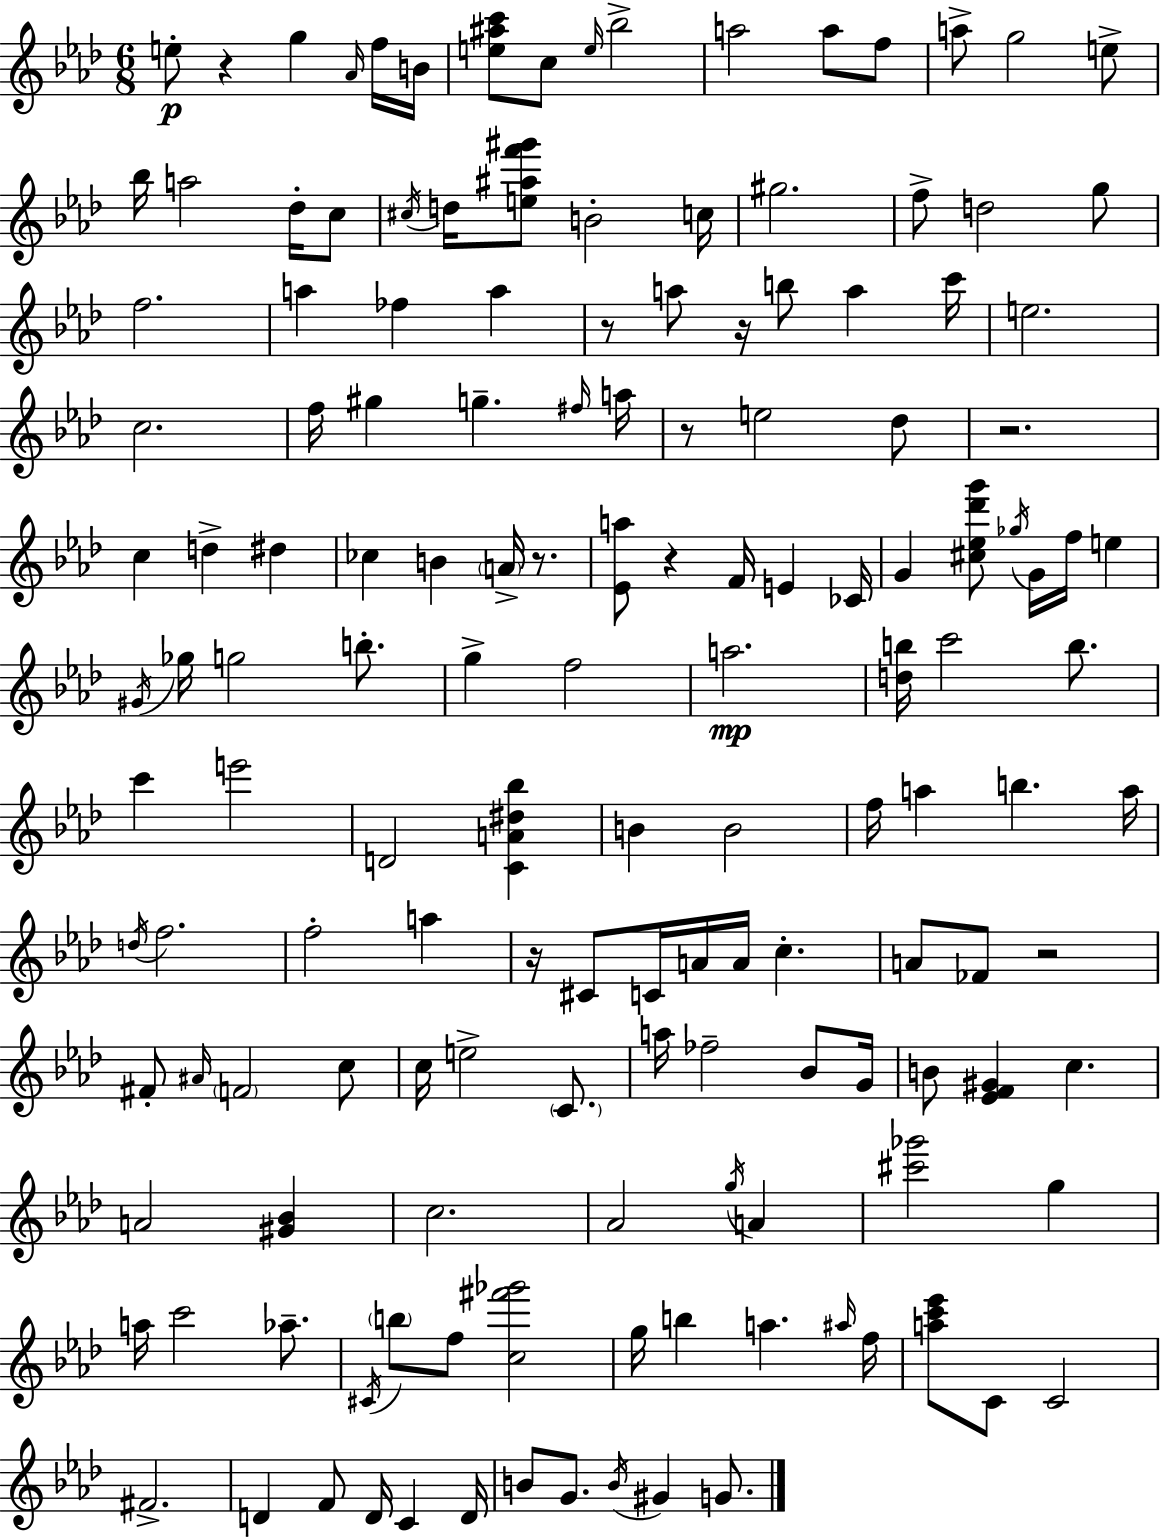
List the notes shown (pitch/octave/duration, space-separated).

E5/e R/q G5/q {Ab4/s} F5/s B4/s [E5,A#5,C6]/e C5/e {E5/s} Bb5/h A5/h A5/e F5/e A5/e G5/h E5/e Bb5/s A5/h Db5/s C5/e {C#5/s} D5/s [E5,A#5,F6,G#6]/e B4/h C5/s G#5/h. F5/e D5/h G5/e F5/h. A5/q Fb5/q A5/q R/e A5/e R/s B5/e A5/q C6/s E5/h. C5/h. F5/s G#5/q G5/q. {F#5/s} A5/s R/e E5/h Db5/e R/h. C5/q D5/q D#5/q Cb5/q B4/q A4/s R/e. [Eb4,A5]/e R/q F4/s E4/q Cb4/s G4/q [C#5,Eb5,Db6,G6]/e {Gb5/s} G4/s F5/s E5/q {G#4/s} Gb5/s G5/h B5/e. G5/q F5/h A5/h. [D5,B5]/s C6/h B5/e. C6/q E6/h D4/h [C4,A4,D#5,Bb5]/q B4/q B4/h F5/s A5/q B5/q. A5/s {D5/s} F5/h. F5/h A5/q R/s C#4/e C4/s A4/s A4/s C5/q. A4/e Fb4/e R/h F#4/e {A#4/s} F4/h C5/e C5/s E5/h C4/e. A5/s Fb5/h Bb4/e G4/s B4/e [Eb4,F4,G#4]/q C5/q. A4/h [G#4,Bb4]/q C5/h. Ab4/h {G5/s} A4/q [C#6,Gb6]/h G5/q A5/s C6/h Ab5/e. {C#4/s} B5/e F5/e [C5,F#6,Gb6]/h G5/s B5/q A5/q. {A#5/s} F5/s [A5,C6,Eb6]/e C4/e C4/h F#4/h. D4/q F4/e D4/s C4/q D4/s B4/e G4/e. {B4/s} G#4/q G4/e.